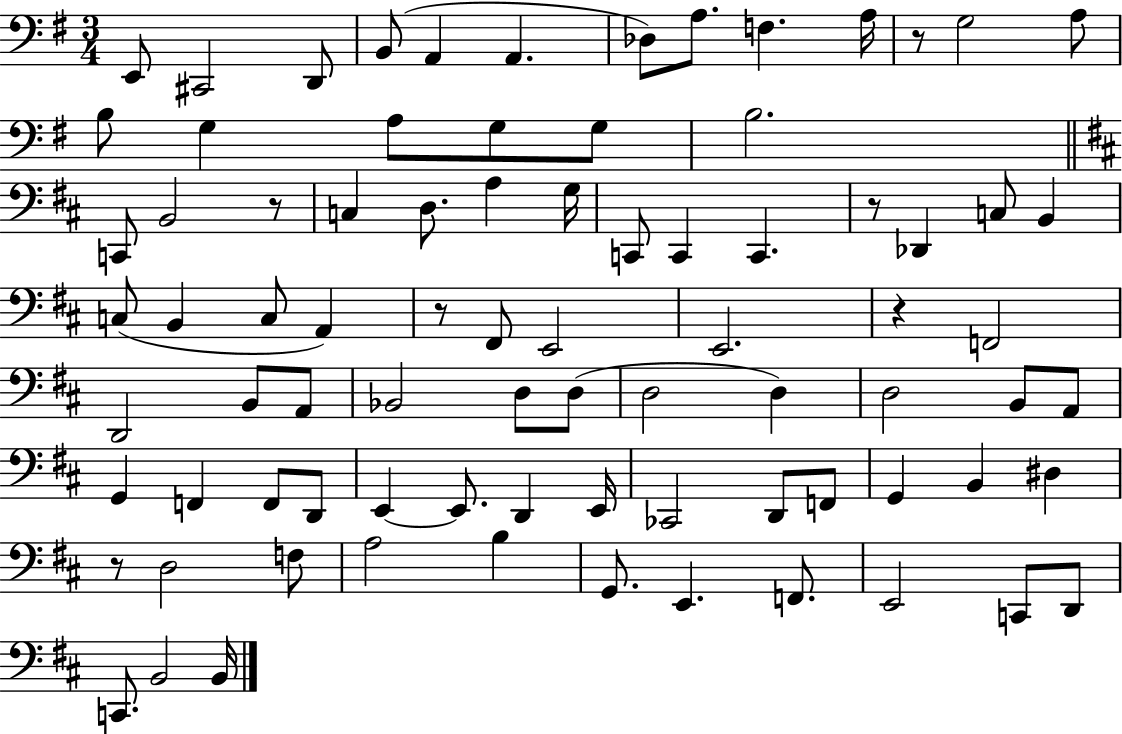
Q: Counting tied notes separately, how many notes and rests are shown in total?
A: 82